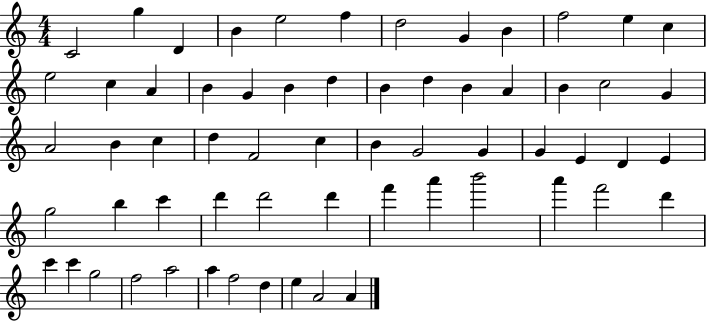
C4/h G5/q D4/q B4/q E5/h F5/q D5/h G4/q B4/q F5/h E5/q C5/q E5/h C5/q A4/q B4/q G4/q B4/q D5/q B4/q D5/q B4/q A4/q B4/q C5/h G4/q A4/h B4/q C5/q D5/q F4/h C5/q B4/q G4/h G4/q G4/q E4/q D4/q E4/q G5/h B5/q C6/q D6/q D6/h D6/q F6/q A6/q B6/h A6/q F6/h D6/q C6/q C6/q G5/h F5/h A5/h A5/q F5/h D5/q E5/q A4/h A4/q